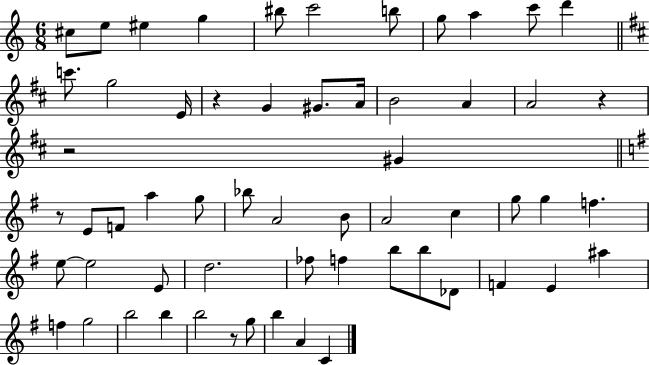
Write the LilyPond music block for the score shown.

{
  \clef treble
  \numericTimeSignature
  \time 6/8
  \key c \major
  cis''8 e''8 eis''4 g''4 | bis''8 c'''2 b''8 | g''8 a''4 c'''8 d'''4 | \bar "||" \break \key d \major c'''8. g''2 e'16 | r4 g'4 gis'8. a'16 | b'2 a'4 | a'2 r4 | \break r2 gis'4 | \bar "||" \break \key g \major r8 e'8 f'8 a''4 g''8 | bes''8 a'2 b'8 | a'2 c''4 | g''8 g''4 f''4. | \break e''8~ e''2 e'8 | d''2. | fes''8 f''4 b''8 b''8 des'8 | f'4 e'4 ais''4 | \break f''4 g''2 | b''2 b''4 | b''2 r8 g''8 | b''4 a'4 c'4 | \break \bar "|."
}